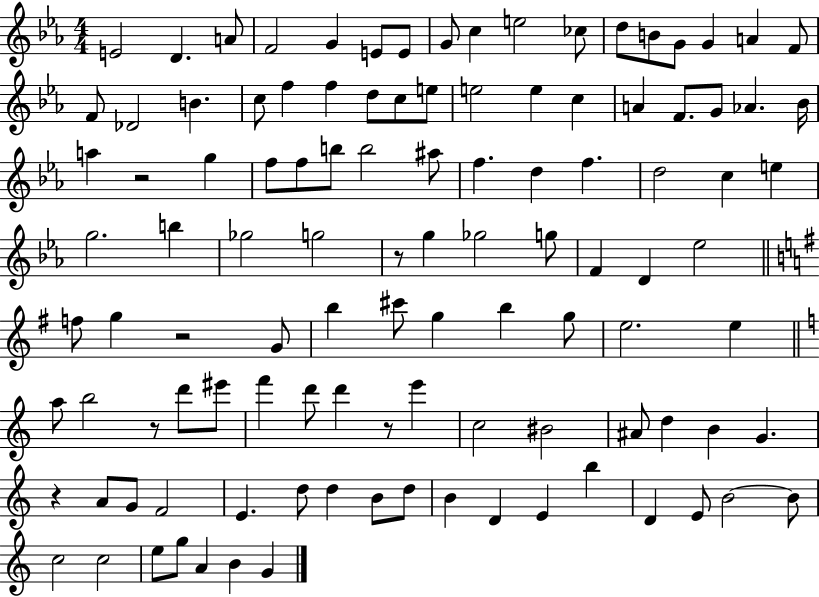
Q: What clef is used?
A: treble